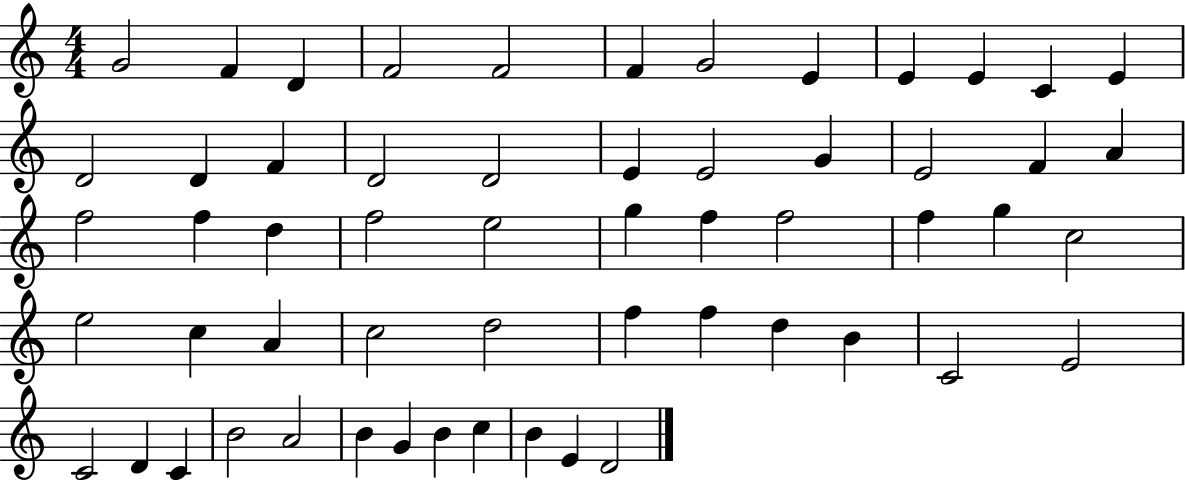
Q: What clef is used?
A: treble